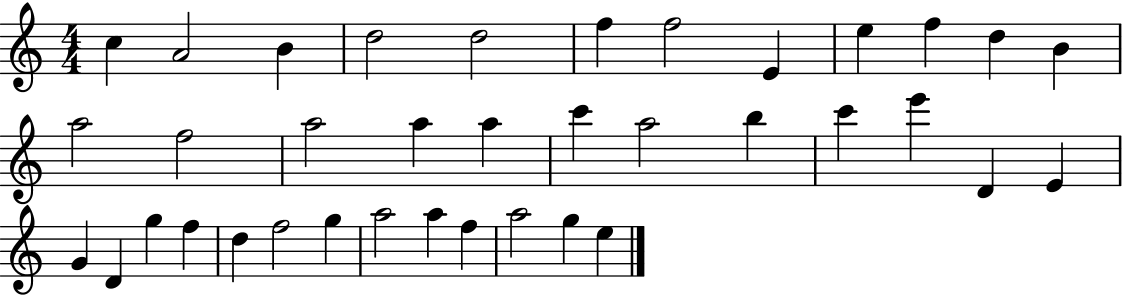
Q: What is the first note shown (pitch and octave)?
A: C5